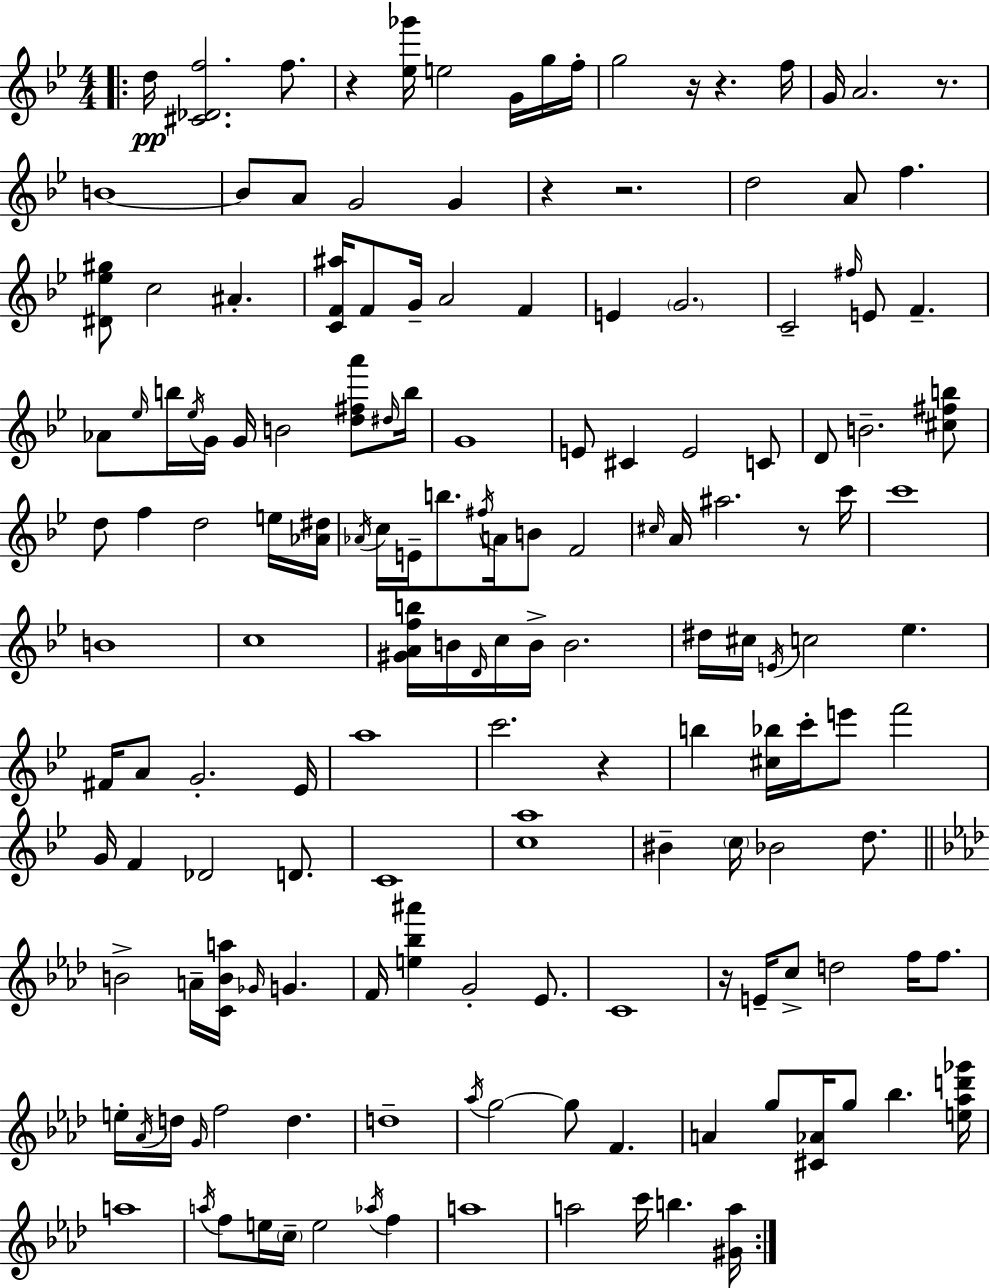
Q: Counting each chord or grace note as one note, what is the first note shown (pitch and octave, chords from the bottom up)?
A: D5